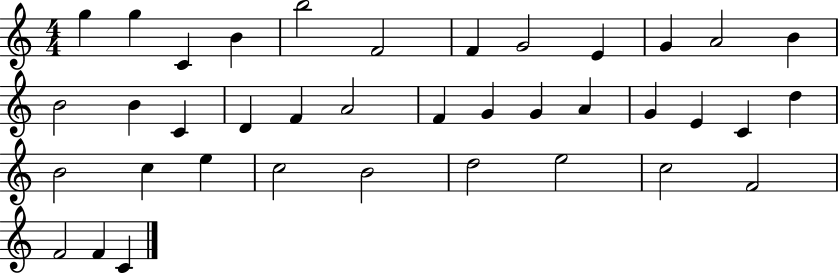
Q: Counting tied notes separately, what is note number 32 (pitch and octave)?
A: D5